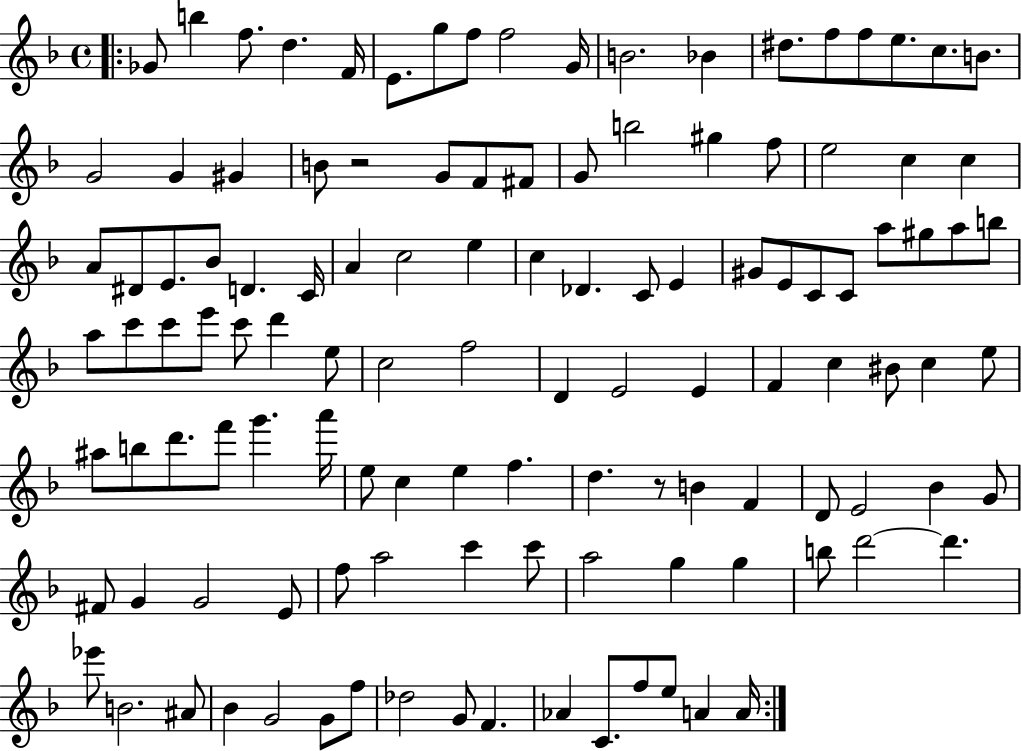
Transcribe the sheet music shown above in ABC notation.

X:1
T:
M:C
L:1/8
K:F
|: _G =b2 f3/2 d3 F/2 | E3/2 g f f4 G/2 | =B6 _B2 | ^d3/2 f f e3/2 c3/2 =B3/2 |
G4 G2 ^G2 | =B z4 G F ^F | G =b4 ^g2 f | e4 c2 c2 |
A ^D E3/2 B =D3 C/2 | A2 c4 e2 | c2 _D3 C E2 | ^G E C C a ^g a =b |
a c' c' e' c' d'2 e | c4 f4 | D2 E4 E2 | F2 c2 ^B c2 e |
^a =b d'3/2 f' g'3 =a'/2 | e c2 e2 f3 | d3 z =B2 F2 | D E4 B2 G |
^F G2 G4 E | f a4 c'2 c' | a4 g2 g2 | =b d'4- d'3 |
_e' =B6 ^A | B2 G4 G f | _d4 G F3 | _A2 C3/2 f e =A2 =A/2 :|